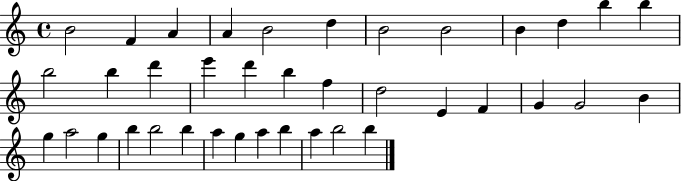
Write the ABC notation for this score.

X:1
T:
M:C
L:1/8
K:C
B4 F2 A2 | A2 B4 d2 | B4 B4 | B2 d2 b2 b2 |
b4 b2 d'2 | e'2 d'2 b2 f2 | d4 E2 F2 | G2 G4 B2 |
g2 a4 g2 | b2 b4 b2 | a2 g2 a2 b2 | a2 b4 b2 |]